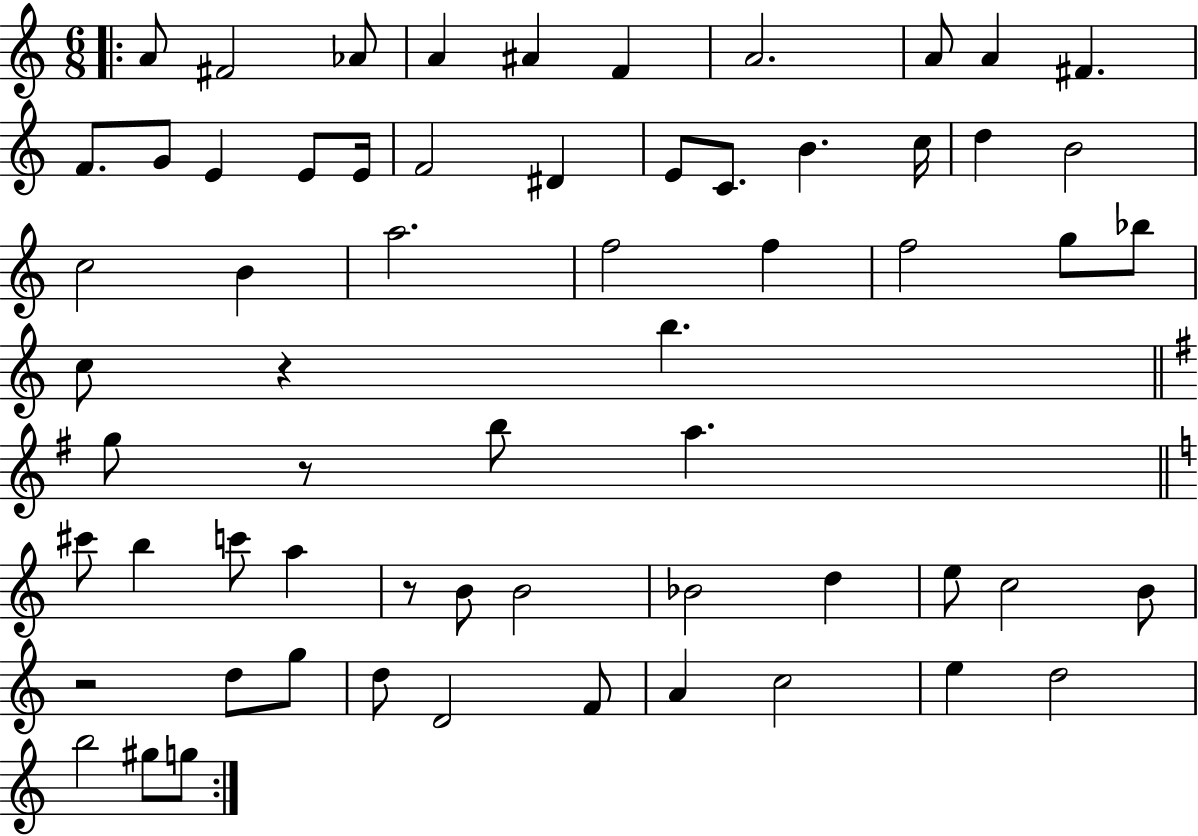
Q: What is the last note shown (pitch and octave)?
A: G5